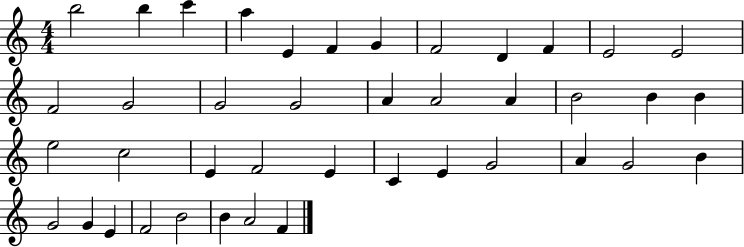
{
  \clef treble
  \numericTimeSignature
  \time 4/4
  \key c \major
  b''2 b''4 c'''4 | a''4 e'4 f'4 g'4 | f'2 d'4 f'4 | e'2 e'2 | \break f'2 g'2 | g'2 g'2 | a'4 a'2 a'4 | b'2 b'4 b'4 | \break e''2 c''2 | e'4 f'2 e'4 | c'4 e'4 g'2 | a'4 g'2 b'4 | \break g'2 g'4 e'4 | f'2 b'2 | b'4 a'2 f'4 | \bar "|."
}